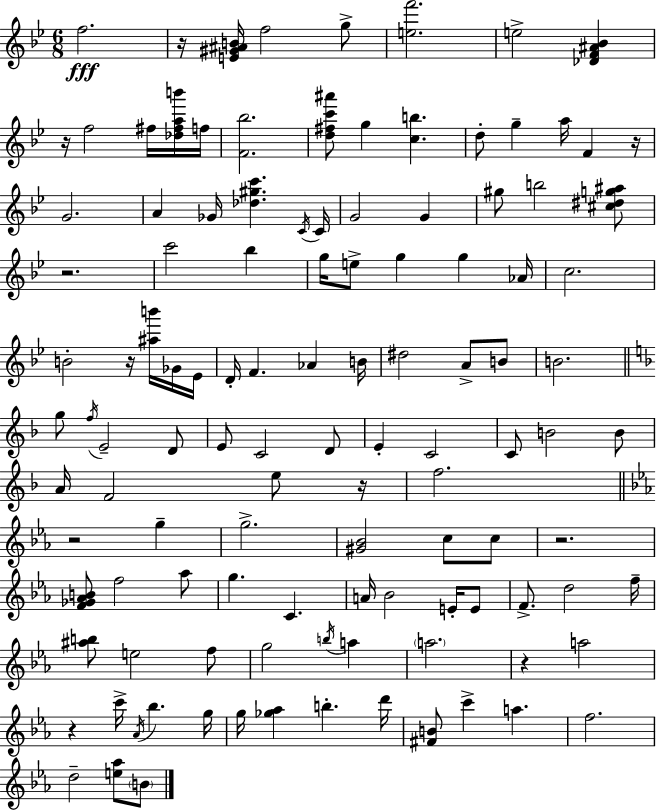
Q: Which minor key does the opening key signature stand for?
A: G minor